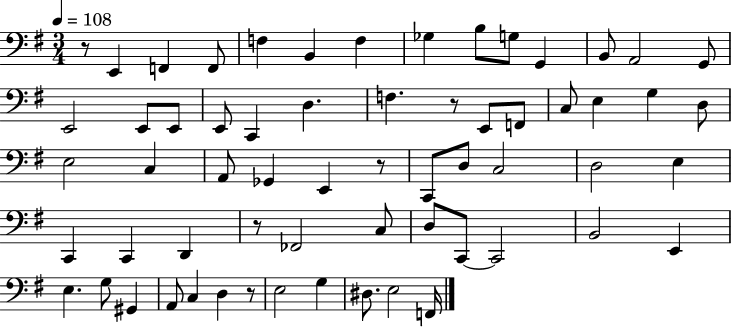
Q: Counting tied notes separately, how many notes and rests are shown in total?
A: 62